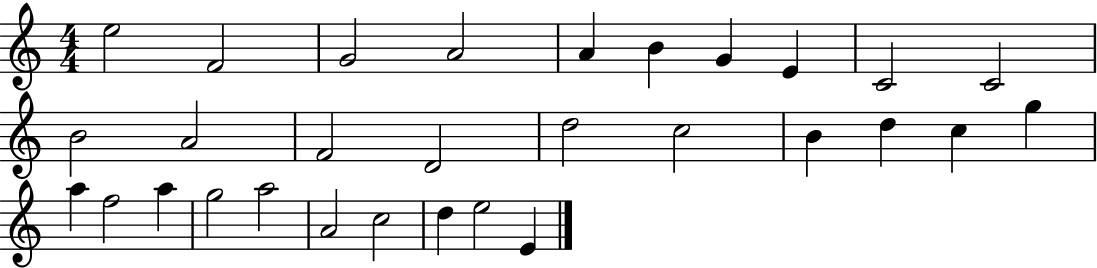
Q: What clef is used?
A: treble